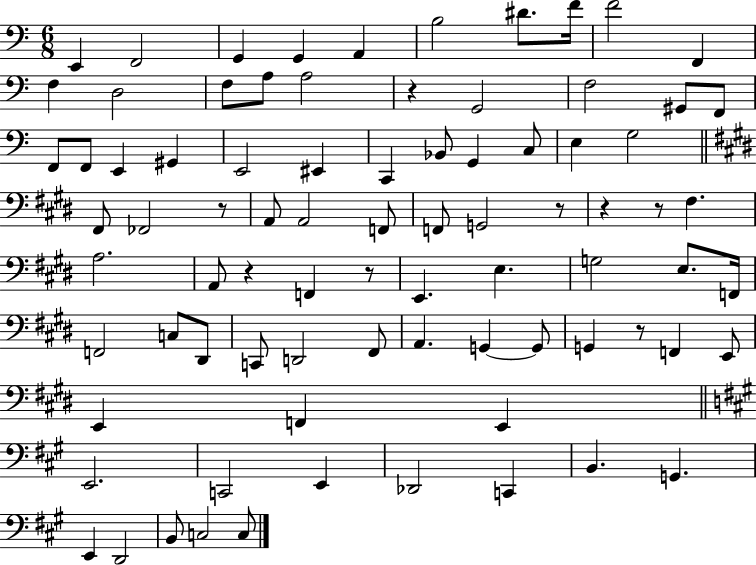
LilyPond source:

{
  \clef bass
  \numericTimeSignature
  \time 6/8
  \key c \major
  e,4 f,2 | g,4 g,4 a,4 | b2 dis'8. f'16 | f'2 f,4 | \break f4 d2 | f8 a8 a2 | r4 g,2 | f2 gis,8 f,8 | \break f,8 f,8 e,4 gis,4 | e,2 eis,4 | c,4 bes,8 g,4 c8 | e4 g2 | \break \bar "||" \break \key e \major fis,8 fes,2 r8 | a,8 a,2 f,8 | f,8 g,2 r8 | r4 r8 fis4. | \break a2. | a,8 r4 f,4 r8 | e,4. e4. | g2 e8. f,16 | \break f,2 c8 dis,8 | c,8 d,2 fis,8 | a,4. g,4~ g,8 | g,4 r8 f,4 e,8 | \break e,4 f,4 e,4 | \bar "||" \break \key a \major e,2. | c,2 e,4 | des,2 c,4 | b,4. g,4. | \break e,4 d,2 | b,8 c2 c8 | \bar "|."
}